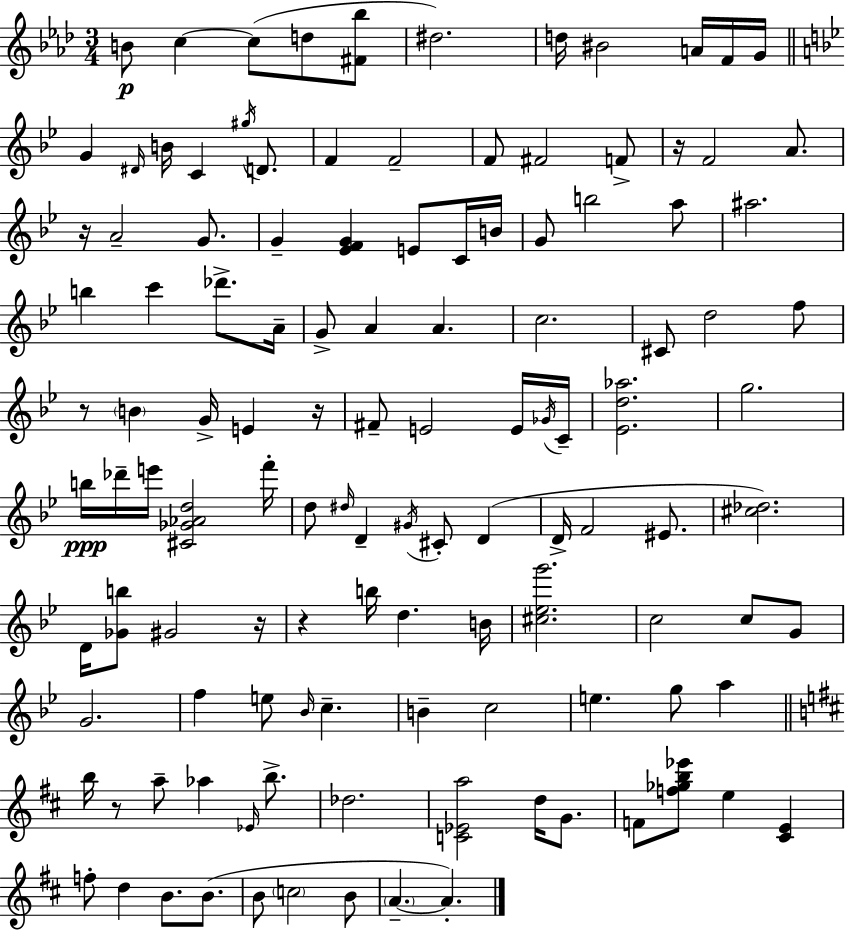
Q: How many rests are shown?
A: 7